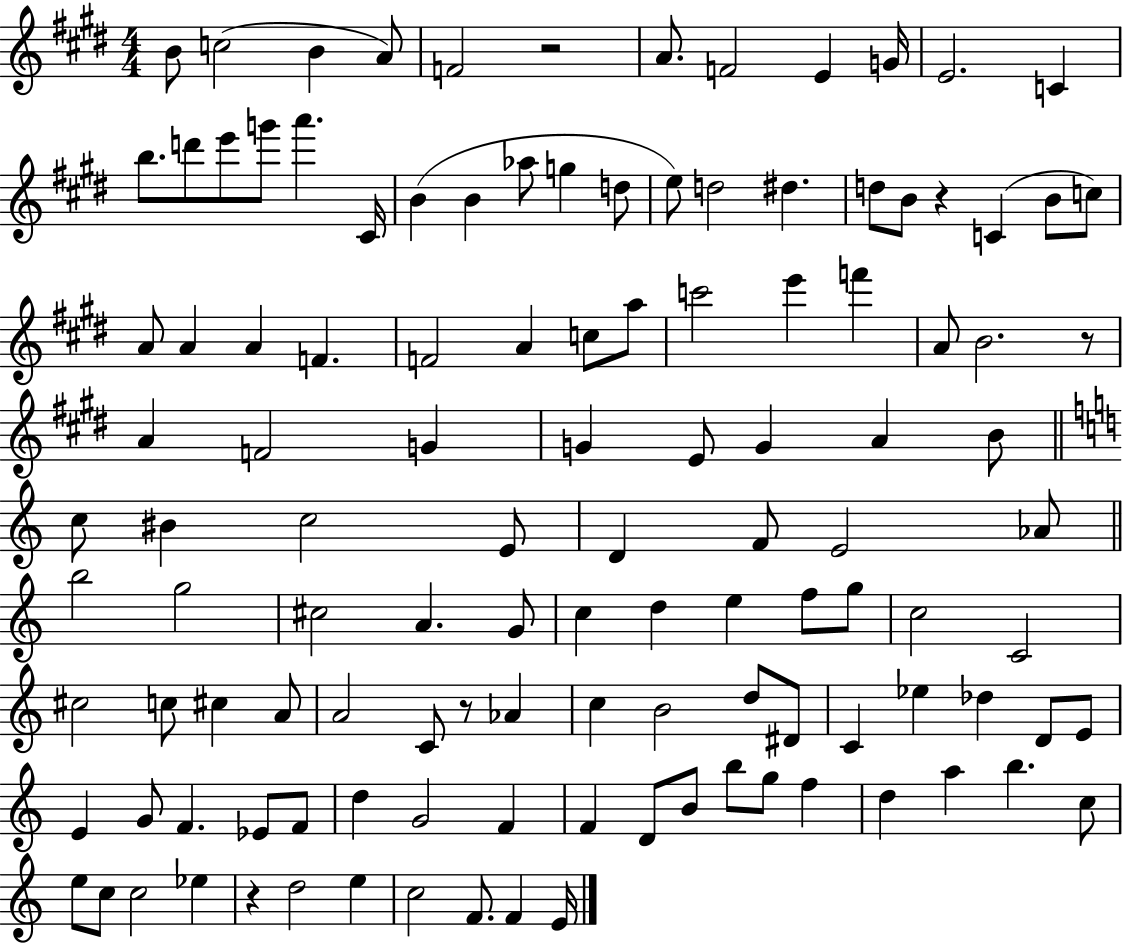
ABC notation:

X:1
T:
M:4/4
L:1/8
K:E
B (=c4 B2 A) | =F4 z4 | A3/2 =F4 E2 =G/2 | E6 =C2 |
b3/2 =d' e' =g' a'3 C/2 | (B2 B2 _a =g2 =d | e) =d4 ^d3 | =d B z2 (=C2 B =c) |
A A2 A2 =F3 | =F4 A2 =c a | =c'4 e'2 =f'2 | A B6 z |
A2 =F4 =G2 | =G2 E =G2 A2 B ||
K:Am
c ^B2 c4 E | D2 F E4 _A ||
K:Am
b4 g4 | ^c4 A3 G | c2 d2 e2 f g | c4 C4 |
^c4 =c ^c2 A | A4 C z _A2 | c2 B4 d ^D | C2 _e2 _d2 =D =E |
E2 G F3 _E F | d2 G4 F2 | F2 D B b g f2 | d2 a2 b3 c |
e c c4 _e2 | z2 d4 e2 | c4 F3/2 F2 E/2 |]